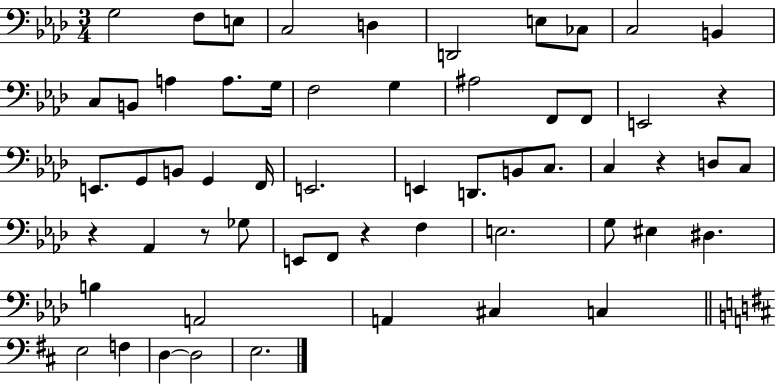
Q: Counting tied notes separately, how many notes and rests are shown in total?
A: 58